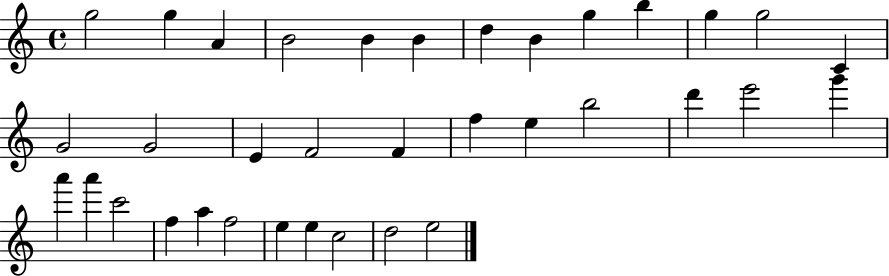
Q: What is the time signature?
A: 4/4